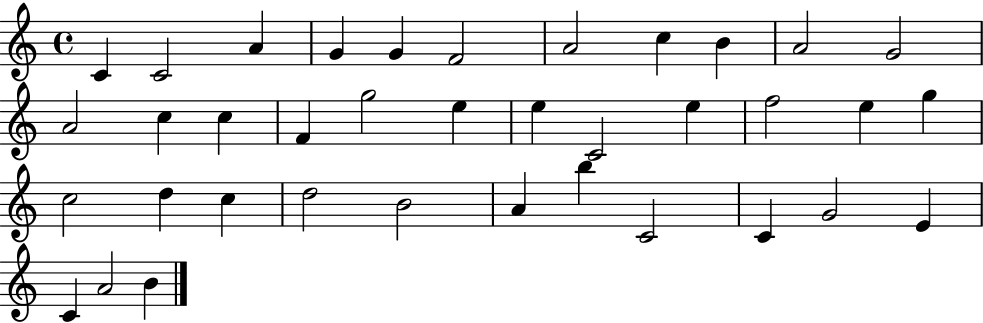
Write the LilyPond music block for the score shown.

{
  \clef treble
  \time 4/4
  \defaultTimeSignature
  \key c \major
  c'4 c'2 a'4 | g'4 g'4 f'2 | a'2 c''4 b'4 | a'2 g'2 | \break a'2 c''4 c''4 | f'4 g''2 e''4 | e''4 c'2 e''4 | f''2 e''4 g''4 | \break c''2 d''4 c''4 | d''2 b'2 | a'4 b''4 c'2 | c'4 g'2 e'4 | \break c'4 a'2 b'4 | \bar "|."
}